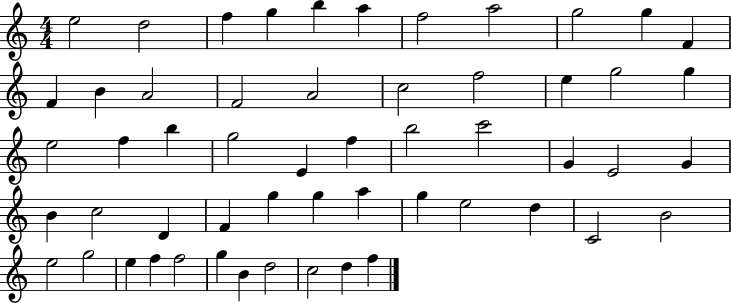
X:1
T:
M:4/4
L:1/8
K:C
e4 d4 | f2 g2 b2 a2 | f4 a4 | g4 g2 F2 |
F2 B2 A4 | F4 A4 | c4 f4 | e2 g4 g2 |
e4 f2 b2 | g4 E2 f2 | b4 c'4 | G2 E4 G2 |
B2 c4 D2 | F2 g2 g2 a2 | g2 e4 d2 | C4 B4 |
e4 g4 | e2 f2 f4 | g2 B2 d4 | c4 d2 f2 |]